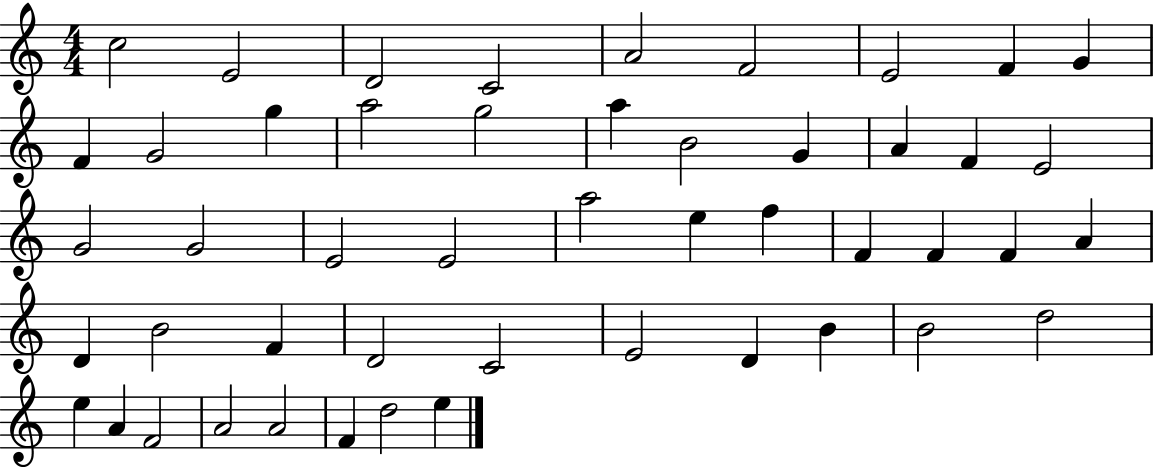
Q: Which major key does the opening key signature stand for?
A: C major